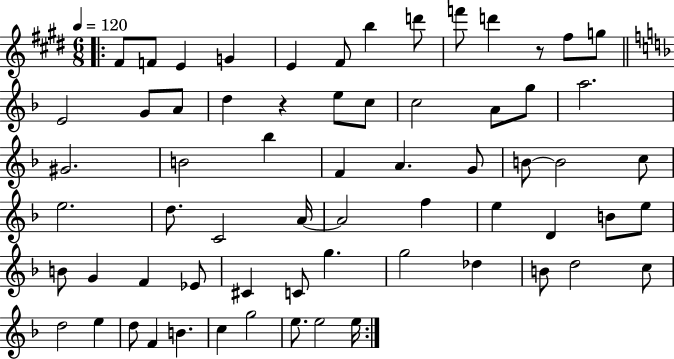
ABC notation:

X:1
T:
M:6/8
L:1/8
Q:1/4=120
K:E
|: F =F E2 =G2 | E2 F b2 =d' | =f' =d'2 z ^f =g ||
K:Dm
E4 G A | d2 z2 e c | c4 A g | a6 |
^G6 | =B4 _b2 | F2 A3 G | =B- =B4 c |
e6 | d3/2 C4 A/2- | A4 f2 | e2 D2 =B e |
=B G2 F2 _E | ^C2 =C g3 | g4 _d2 | =B d4 c |
d4 e2 | d F2 =B3 | c2 g4 | e3/2 e4 e/2 :|